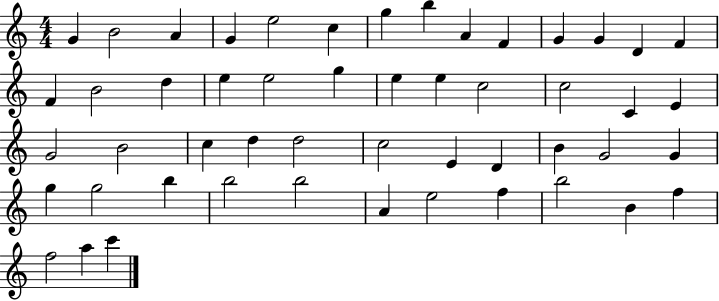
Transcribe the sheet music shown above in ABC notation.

X:1
T:
M:4/4
L:1/8
K:C
G2 B4 A2 | G2 e4 c2 | g2 b2 A2 F2 | G2 G2 D2 F2 |
F2 B4 d2 | e2 e4 g2 | e2 e2 c4 | c4 C2 E2 |
G4 B4 | c2 d2 d4 | c4 E2 D2 | B2 G4 G2 |
g2 g4 b2 | b4 b4 | A2 e4 f2 | b4 B2 f2 |
f4 a2 c'2 |]